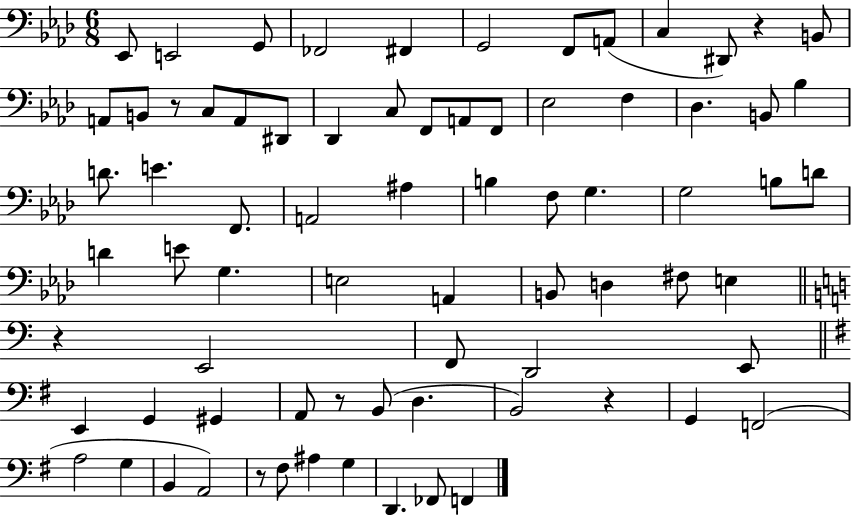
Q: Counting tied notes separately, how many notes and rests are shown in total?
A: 75